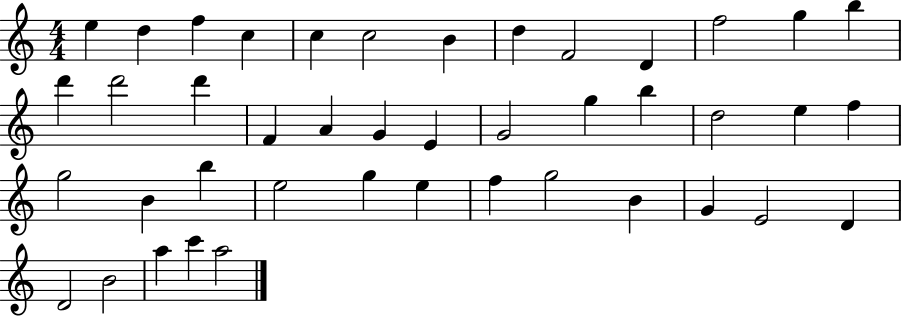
{
  \clef treble
  \numericTimeSignature
  \time 4/4
  \key c \major
  e''4 d''4 f''4 c''4 | c''4 c''2 b'4 | d''4 f'2 d'4 | f''2 g''4 b''4 | \break d'''4 d'''2 d'''4 | f'4 a'4 g'4 e'4 | g'2 g''4 b''4 | d''2 e''4 f''4 | \break g''2 b'4 b''4 | e''2 g''4 e''4 | f''4 g''2 b'4 | g'4 e'2 d'4 | \break d'2 b'2 | a''4 c'''4 a''2 | \bar "|."
}